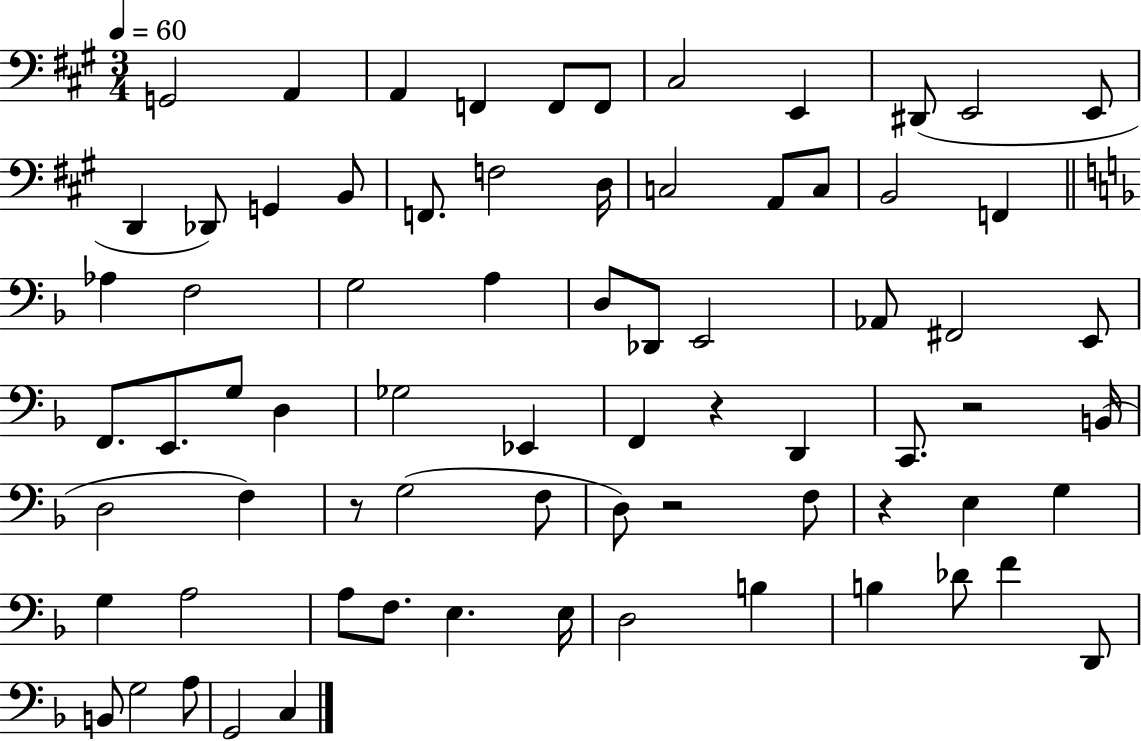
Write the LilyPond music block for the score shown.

{
  \clef bass
  \numericTimeSignature
  \time 3/4
  \key a \major
  \tempo 4 = 60
  g,2 a,4 | a,4 f,4 f,8 f,8 | cis2 e,4 | dis,8( e,2 e,8 | \break d,4 des,8) g,4 b,8 | f,8. f2 d16 | c2 a,8 c8 | b,2 f,4 | \break \bar "||" \break \key d \minor aes4 f2 | g2 a4 | d8 des,8 e,2 | aes,8 fis,2 e,8 | \break f,8. e,8. g8 d4 | ges2 ees,4 | f,4 r4 d,4 | c,8. r2 b,16( | \break d2 f4) | r8 g2( f8 | d8) r2 f8 | r4 e4 g4 | \break g4 a2 | a8 f8. e4. e16 | d2 b4 | b4 des'8 f'4 d,8 | \break b,8 g2 a8 | g,2 c4 | \bar "|."
}